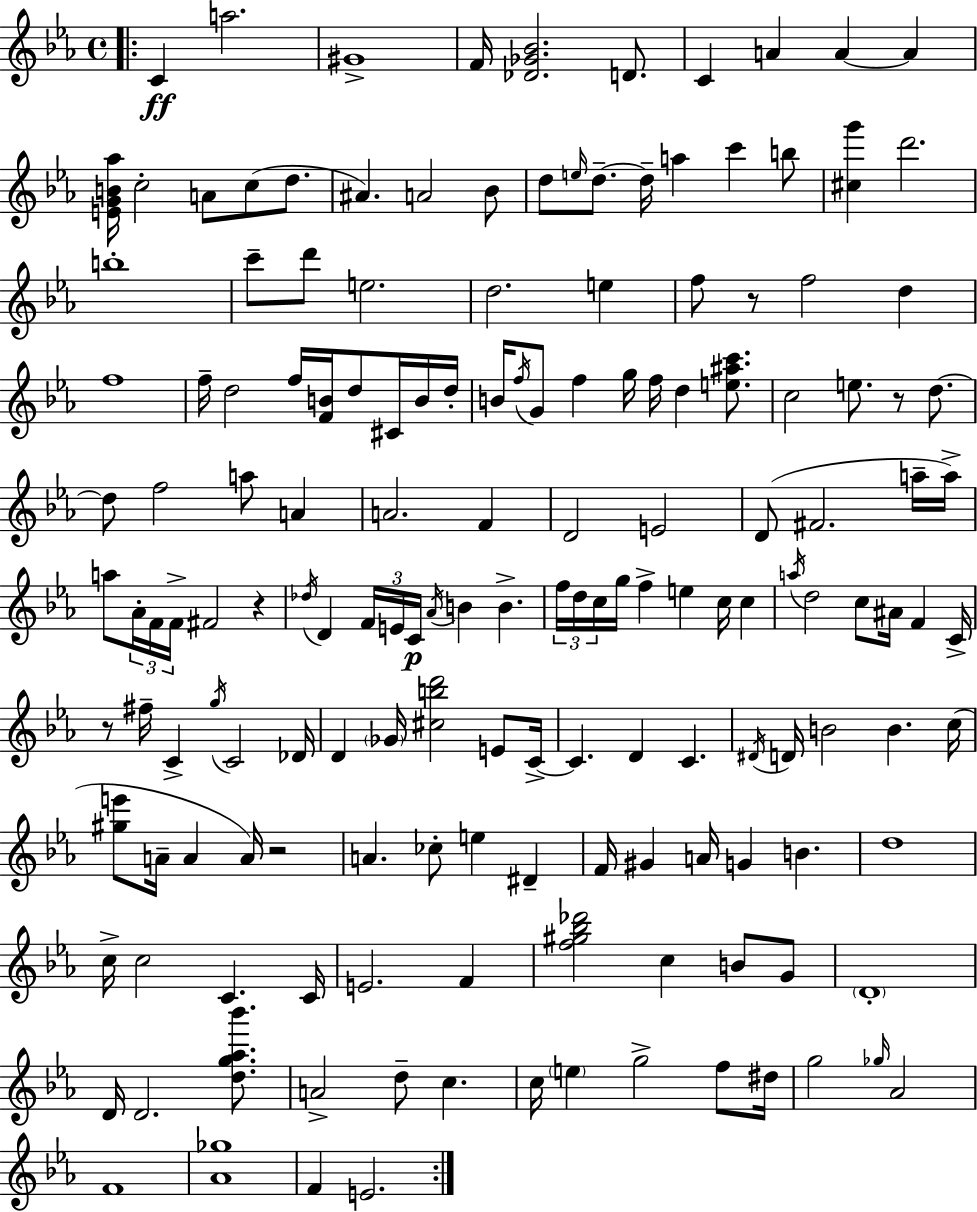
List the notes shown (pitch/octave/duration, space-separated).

C4/q A5/h. G#4/w F4/s [Db4,Gb4,Bb4]/h. D4/e. C4/q A4/q A4/q A4/q [E4,G4,B4,Ab5]/s C5/h A4/e C5/e D5/e. A#4/q. A4/h Bb4/e D5/e {E5/s} D5/e. D5/s A5/q C6/q B5/e [C#5,G6]/q D6/h. B5/w C6/e D6/e E5/h. D5/h. E5/q F5/e R/e F5/h D5/q F5/w F5/s D5/h F5/s [F4,B4]/s D5/e C#4/s B4/s D5/s B4/s {F5/s} G4/e F5/q G5/s F5/s D5/q [E5,A#5,C6]/e. C5/h E5/e. R/e D5/e. D5/e F5/h A5/e A4/q A4/h. F4/q D4/h E4/h D4/e F#4/h. A5/s A5/s A5/e 3(Ab4/s F4/s F4/s) F#4/h R/q {Db5/s} D4/q 3(F4/s E4/s C4/s) {Ab4/s} B4/q B4/q. 3(F5/s D5/s C5/s) G5/s F5/q E5/q C5/s C5/q {A5/s} D5/h C5/e A#4/s F4/q C4/s R/e F#5/s C4/q {G5/s} C4/h Db4/s D4/q Gb4/s [C#5,B5,D6]/h E4/e C4/s C4/q. D4/q C4/q. {D#4/s} D4/s B4/h B4/q. C5/s [G#5,E6]/e A4/s A4/q A4/s R/h A4/q. Cb5/e E5/q D#4/q F4/s G#4/q A4/s G4/q B4/q. D5/w C5/s C5/h C4/q. C4/s E4/h. F4/q [F5,G#5,Bb5,Db6]/h C5/q B4/e G4/e D4/w D4/s D4/h. [D5,G5,Ab5,Bb6]/e. A4/h D5/e C5/q. C5/s E5/q G5/h F5/e D#5/s G5/h {Gb5/s} Ab4/h F4/w [Ab4,Gb5]/w F4/q E4/h.